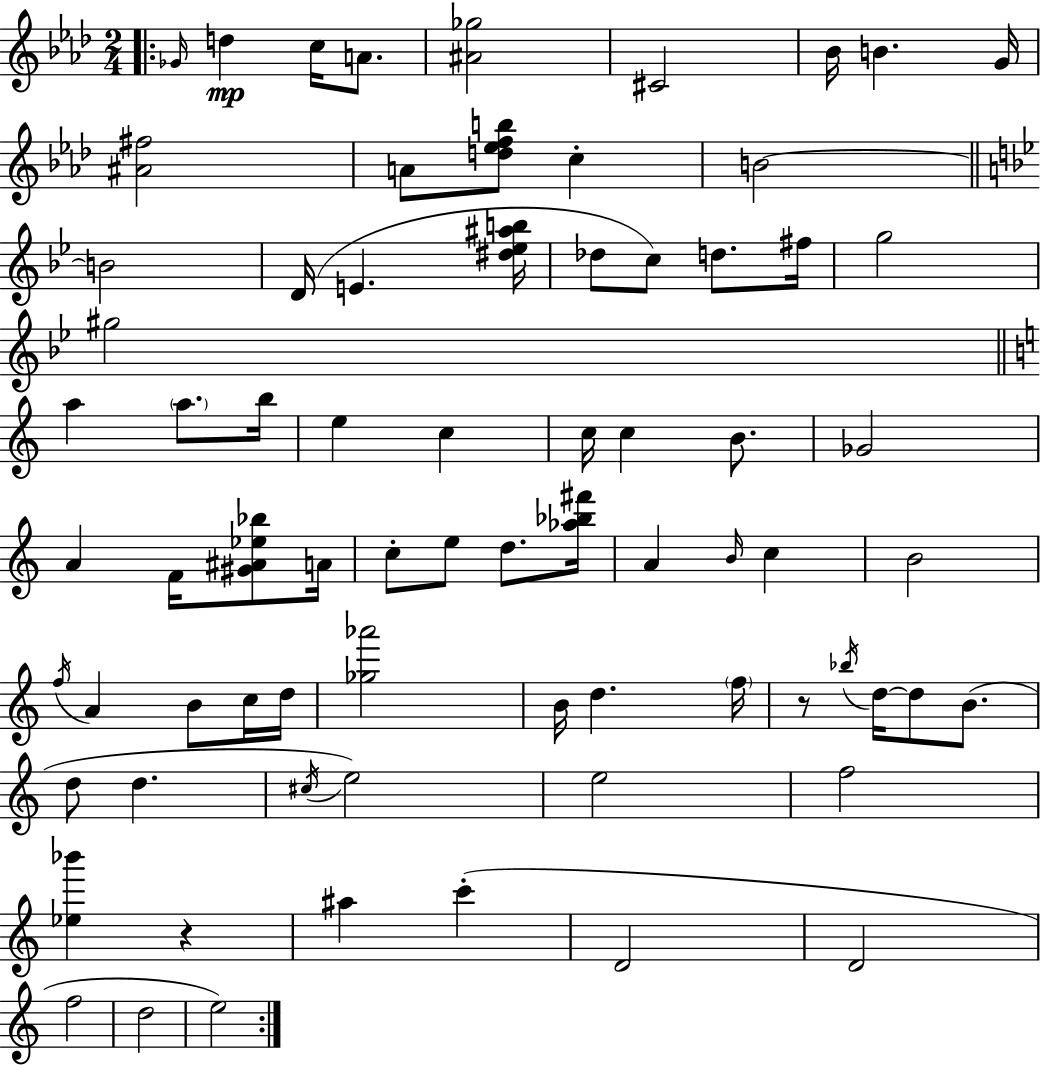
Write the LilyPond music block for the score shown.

{
  \clef treble
  \numericTimeSignature
  \time 2/4
  \key aes \major
  \repeat volta 2 { \bar ".|:" \grace { ges'16 }\mp d''4 c''16 a'8. | <ais' ges''>2 | cis'2 | bes'16 b'4. g'16 | \break <ais' fis''>2 | a'8 <d'' ees'' f'' b''>8 c''4-. | b'2~ | \bar "||" \break \key bes \major b'2 | d'16( e'4. <dis'' ees'' ais'' b''>16 | des''8 c''8) d''8. fis''16 | g''2 | \break gis''2 | \bar "||" \break \key c \major a''4 \parenthesize a''8. b''16 | e''4 c''4 | c''16 c''4 b'8. | ges'2 | \break a'4 f'16 <gis' ais' ees'' bes''>8 a'16 | c''8-. e''8 d''8. <aes'' bes'' fis'''>16 | a'4 \grace { b'16 } c''4 | b'2 | \break \acciaccatura { f''16 } a'4 b'8 c''16 d''16 | <ges'' aes'''>2 | b'16 d''4. \parenthesize f''16 | r8 \acciaccatura { bes''16 } d''16~ d''8 b'8.( | \break d''8 d''4. | \acciaccatura { cis''16 } e''2) | e''2 | f''2 | \break <ees'' bes'''>4 r4 | ais''4 c'''4-.( | d'2 | d'2 | \break f''2 | d''2 | e''2) | }
}